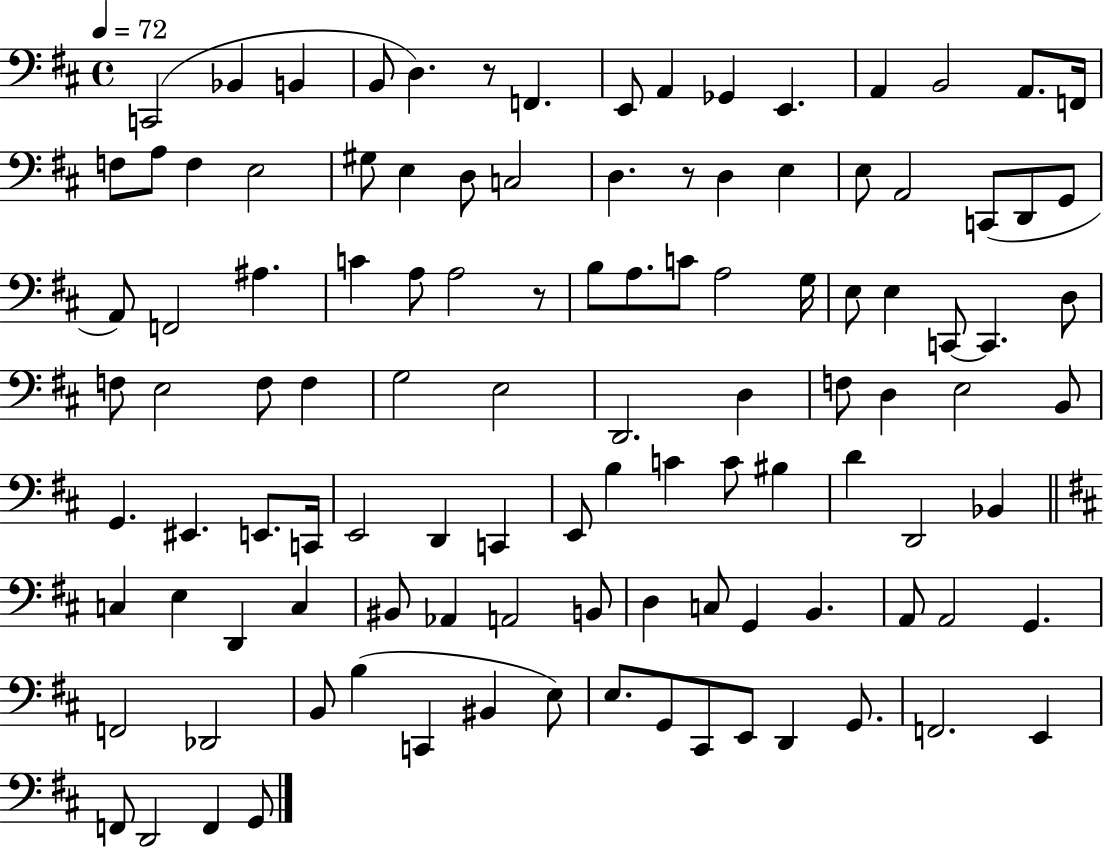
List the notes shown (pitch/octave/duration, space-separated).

C2/h Bb2/q B2/q B2/e D3/q. R/e F2/q. E2/e A2/q Gb2/q E2/q. A2/q B2/h A2/e. F2/s F3/e A3/e F3/q E3/h G#3/e E3/q D3/e C3/h D3/q. R/e D3/q E3/q E3/e A2/h C2/e D2/e G2/e A2/e F2/h A#3/q. C4/q A3/e A3/h R/e B3/e A3/e. C4/e A3/h G3/s E3/e E3/q C2/e C2/q. D3/e F3/e E3/h F3/e F3/q G3/h E3/h D2/h. D3/q F3/e D3/q E3/h B2/e G2/q. E#2/q. E2/e. C2/s E2/h D2/q C2/q E2/e B3/q C4/q C4/e B#3/q D4/q D2/h Bb2/q C3/q E3/q D2/q C3/q B#2/e Ab2/q A2/h B2/e D3/q C3/e G2/q B2/q. A2/e A2/h G2/q. F2/h Db2/h B2/e B3/q C2/q B#2/q E3/e E3/e. G2/e C#2/e E2/e D2/q G2/e. F2/h. E2/q F2/e D2/h F2/q G2/e